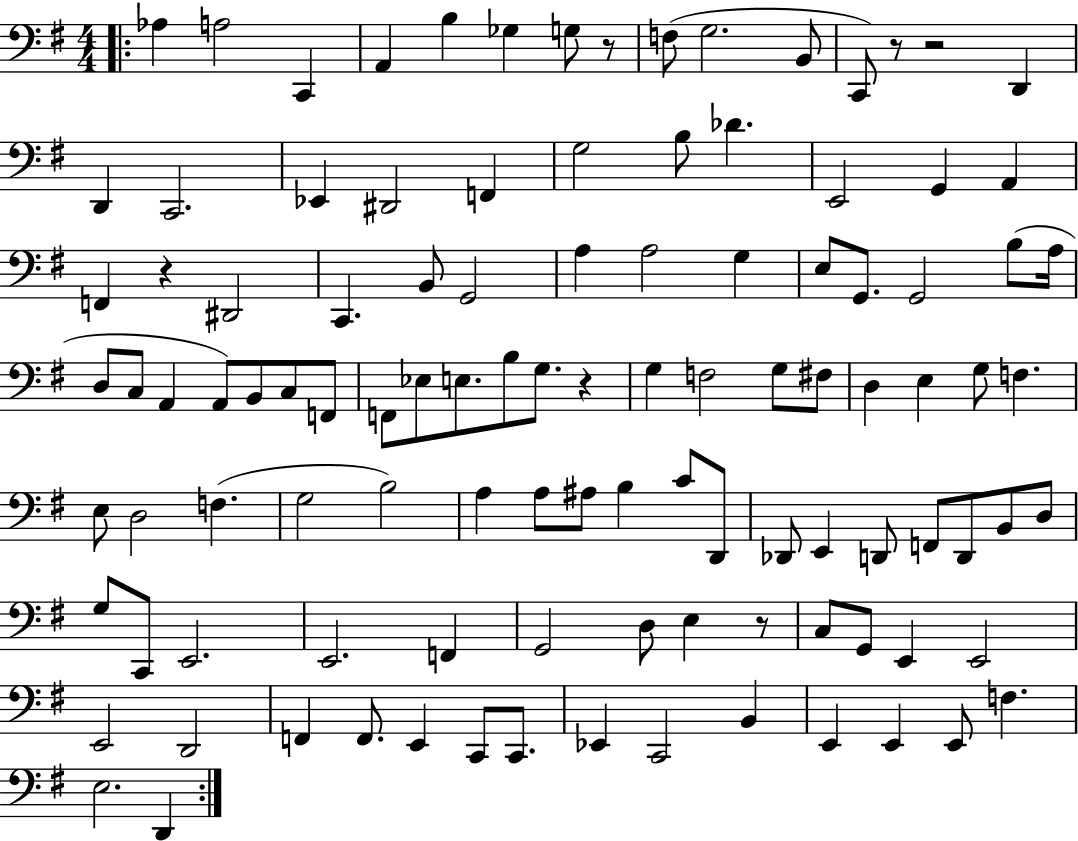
X:1
T:
M:4/4
L:1/8
K:G clef=bass
|: _A,2 =A,4 C,,2 | A,,2 B,2 _G,2 =G, z | (=F, G,6 B,, | C,,) z z4 D,,2 |
D,,2 C,,6 | _E,,2 ^D,,4 =F,,2 | G,4 B, _D3 | E,,4 G,,2 A,,2 |
=F,,2 z2 ^D,,4 | C,,3 B,, G,,4 | A,2 A,4 G,2 | E, G,,3/2 G,,4 (B, A,/2 |
D, C, A,,2 A,,) B,, C, =F,, | =F,, _E, =E,3/2 B, G,3/2 z2 | G,2 =F,4 G, ^F, | D,2 E,2 G, =F,3 |
E, D,4 (=F,3 | G,4 B,4) | A,2 A, ^A, B,2 C D,, | _D,, E,,2 =D,, =F,, =D,, B,, =D, |
G, C,, E,,6 | E,,6 =F,,2 | G,,4 D, E,2 z | C, G,, E,,2 E,,4 |
E,,4 D,,4 | =F,,2 =F,,3/2 E,,2 C,, C,,3/2 | _E,,2 C,,4 B,,2 | E,,2 E,,2 E,, =F,3 |
E,6 D,,2 :|